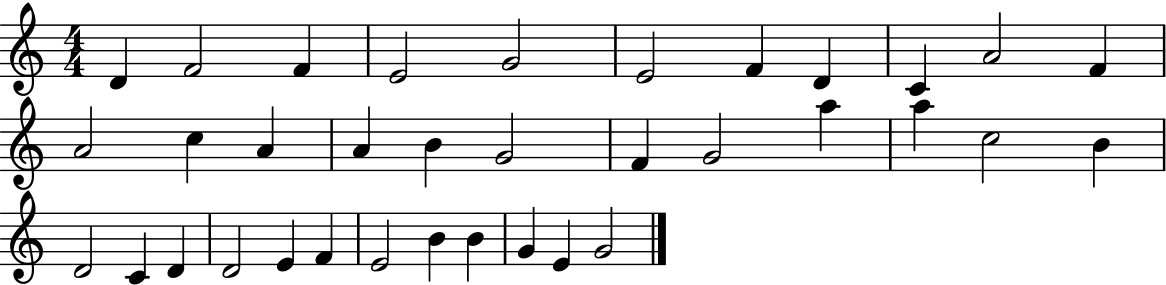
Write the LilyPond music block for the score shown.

{
  \clef treble
  \numericTimeSignature
  \time 4/4
  \key c \major
  d'4 f'2 f'4 | e'2 g'2 | e'2 f'4 d'4 | c'4 a'2 f'4 | \break a'2 c''4 a'4 | a'4 b'4 g'2 | f'4 g'2 a''4 | a''4 c''2 b'4 | \break d'2 c'4 d'4 | d'2 e'4 f'4 | e'2 b'4 b'4 | g'4 e'4 g'2 | \break \bar "|."
}